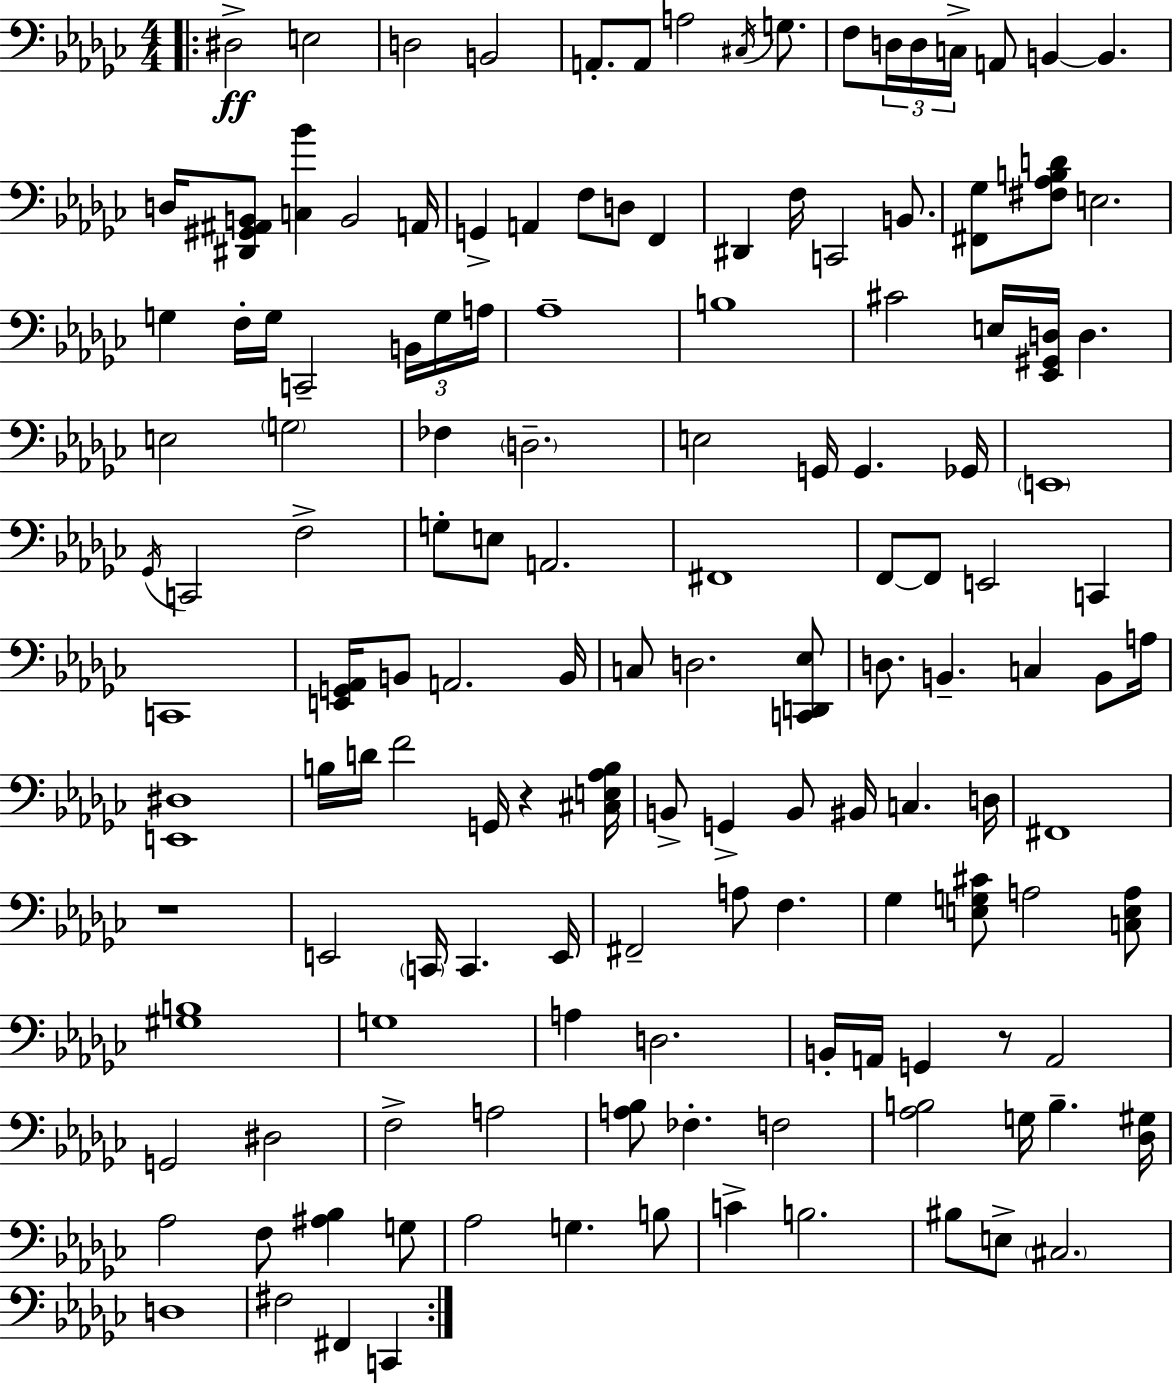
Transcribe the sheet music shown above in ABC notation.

X:1
T:
M:4/4
L:1/8
K:Ebm clef=bass
|: !ff!!accent!^D,4 =E,4 | =D,4 =B,,4 | .=A,,3/2 =A,, =A,4 {/^C,/2} =G,3/2 | F, (3=D,/2 =D,/2 !accent!=C,/2 =A,, =B,,2- =B,,3 |
=D,/2 [^D,,^G,,^A,,=B,,] [=C,_B]2 =B,,4 =A,,/2 | !accent!=G,,2 =A,,2 F, =D, F,,2 | ^D,,2 F,/2 =C,,4 =B,,3/2 | [^F,,G,] [^F,A,=B,=D] =E,6 |
=G,2 .F,/2 =G,/2 !tenuto!=C,,4 (3=B,,/2 =G,/2 =A,/2 | !tenuto!A,8 | =B,8 | ^C4 =E,/2 [_E,,^G,,=D,]/2 =D,3 |
=E,4 =G,4 | _F,2 !tenuto!=D,6 | =E,4 =G,,/2 =G,,3 _G,,/2 | =E,,8 |
{/G,,/2} =C,,4 !accent!F,4 | .=G, =E, =A,,6 | ^F,,8 | F,,- F,, =E,,4 =C,,2 |
=C,,8 | [=E,,=G,,A,,]/2 =B,, =A,,6 =B,,/2 | =C, =D,6 [=C,,=D,,E,] | =D,3/2 !tenuto!=B,,3 =C,2 =B,, =A,/2 |
[=E,,^D,]8 | =B,/2 =D/2 F4 =G,,/2 z2 [^C,=E,A,=B,]/2 | !accent!=B,, !accent!=G,,2 =B,, ^B,,/2 =C,3 =D,/2 | ^F,,8 |
z8 | =E,,4 =C,,/2 =C,,3 =E,,/2 | !tenuto!^F,,4 =A, =F,3 | G,2 [=E,=G,^C] =A,4 [=C,=E,=A,] |
[^G,=B,]8 | =G,8 | =A,2 =D,6 | .=B,,/2 =A,,/2 =G,,2 z =A,,4 |
=G,,4 ^D,4 | !accent!F,4 =A,4 | [=A,B,] ._F,3 =F,4 | [A,=B,]4 =G,/2 !tenuto!=B,3 [D,^G,]/2 |
A,4 F, [^A,B,]2 =G, | A,4 =G,3 =B, | !accent!=C2 =B,6 | ^B, !accent!=E, ^C,6 |
=D,8 | ^F,4 ^F,,2 =C,,2 :|